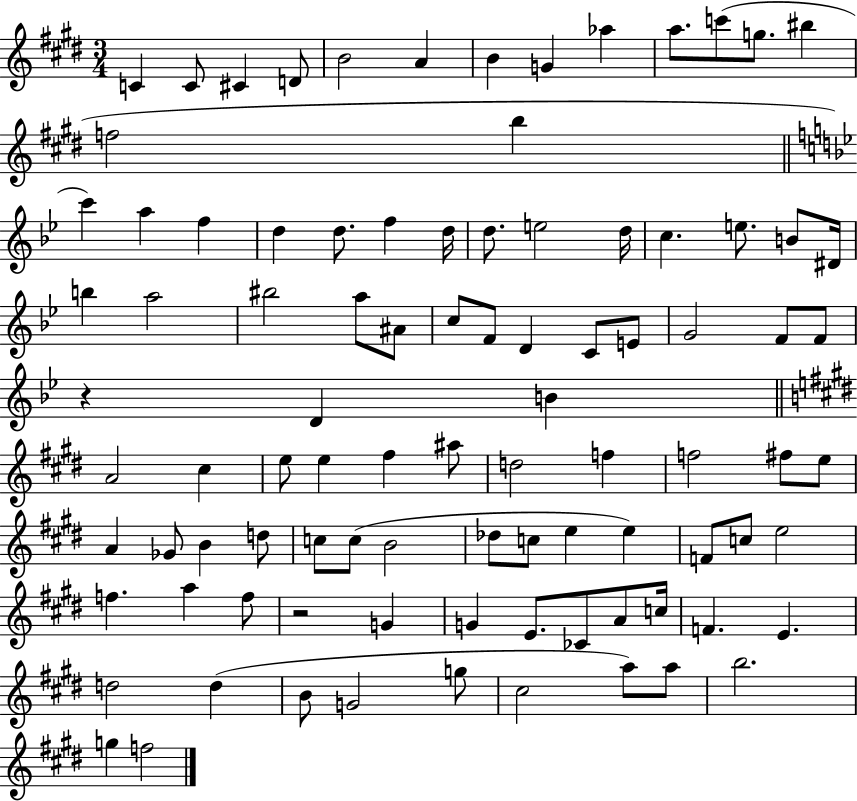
X:1
T:
M:3/4
L:1/8
K:E
=C2 =C ^C2 =D | B4 A2 | B2 =G2 _a2 | a3/2 (=c' =g3/2 ^b2 |
=f4 b2 ||
K:Bb
c'2) a2 f2 | d2 d3/2 f2 d/2 | d3/2 =e4 d/2 | c3 =e3/2 =B ^D/2 |
=b2 a4 | ^b4 a ^A | c F D2 C =E | G4 F F |
z2 D2 =B2 ||
K:E
A4 c2 | e e2 f2 ^a | =d4 =f2 | =f4 ^f e |
A2 _G B2 =d | =c (=c B4 | _d =c e2 e2) | =F =c e4 |
=f3 a2 =f | z4 =G2 | =G2 E3/2 _C A =c/2 | =F3 E3 |
=d4 (=d2 | B =G4 =g | c4 a) a | b6 |
=g2 =f4 |]